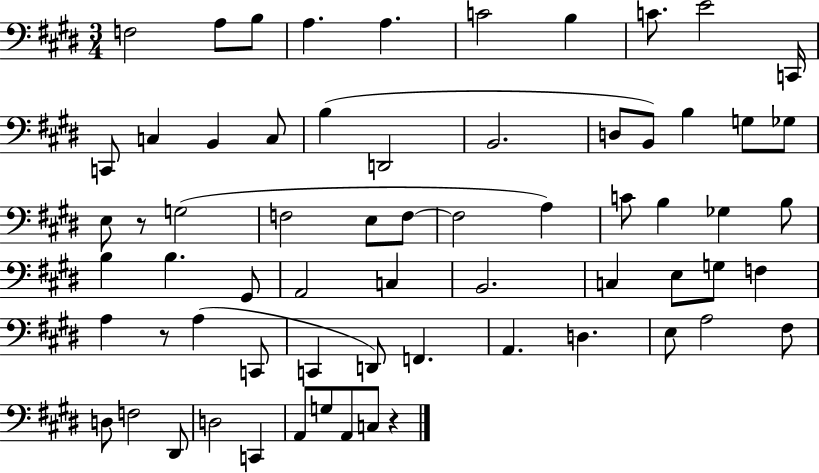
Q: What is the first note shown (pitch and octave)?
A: F3